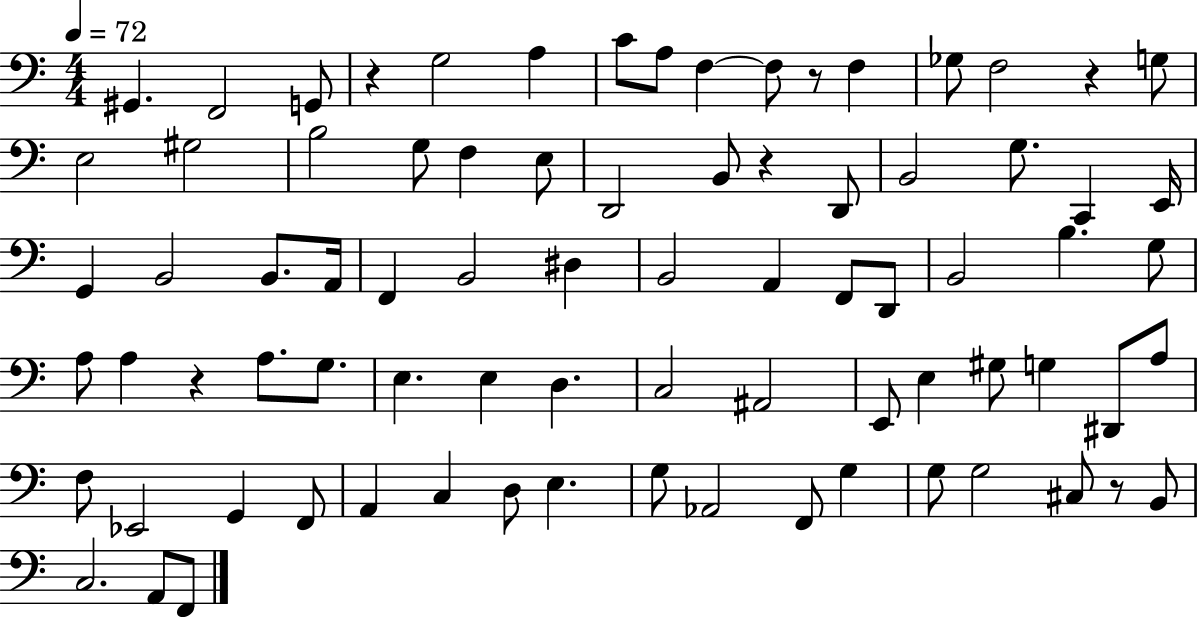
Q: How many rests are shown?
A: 6